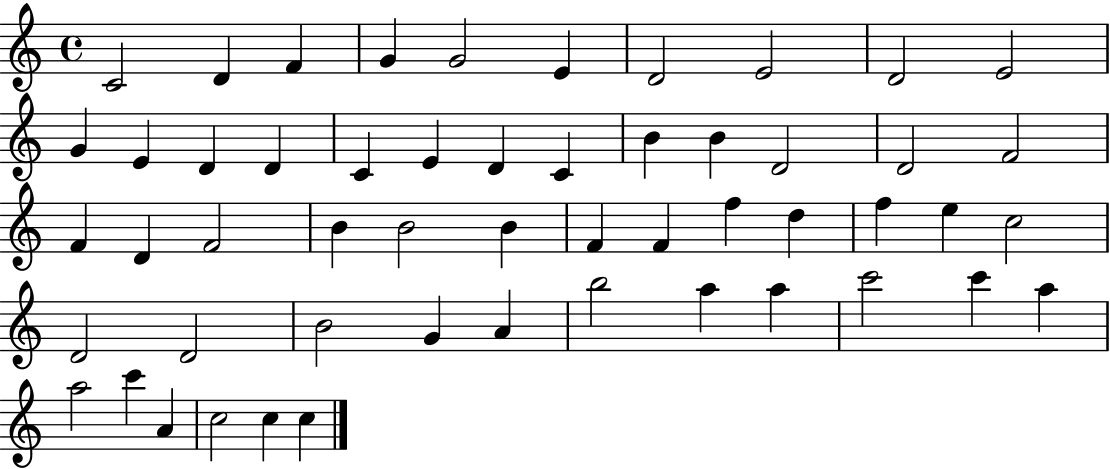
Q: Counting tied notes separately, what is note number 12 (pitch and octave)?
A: E4